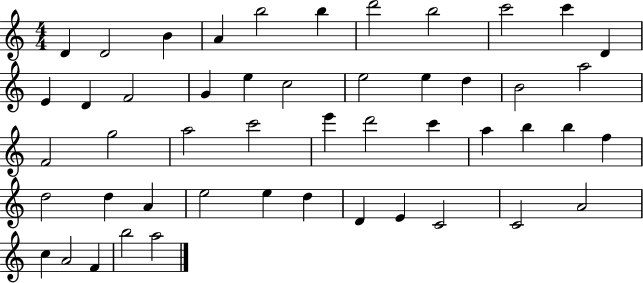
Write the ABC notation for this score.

X:1
T:
M:4/4
L:1/8
K:C
D2 D4 B2 | A2 b4 b2 | d'4 b4 | c'4 c'2 D2 |
E2 D2 F4 | G2 e2 c4 | e4 e2 d2 | B4 a4 |
F4 g4 | a4 c'4 | e'2 d'4 c'2 | a2 b2 b2 f2 |
d4 d2 A2 | e4 e2 d2 | D2 E2 C4 | C4 A4 |
c2 A4 F2 | b4 a4 |]